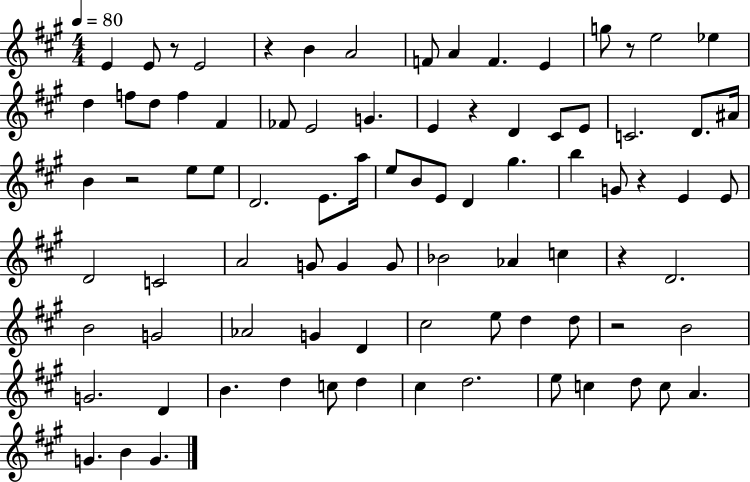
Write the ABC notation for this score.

X:1
T:
M:4/4
L:1/8
Q:1/4=80
K:A
E2 E z E4 | z2 B2 A4 | =F A2 =F3 E2 | =g z e4 _e2 |
d2 =f d =f2 ^F2 | _F E4 =G3 | E2 z2 D2 C E | =C6 D3/2 ^A/2 |
B2 z4 e e | D6 E3/2 a/2 | e B E D2 g3 | b2 =G z2 E2 E |
D4 =C4 | A4 =G =G2 =G | _B4 _A2 =c2 | z2 D6 |
B4 =G4 | _A4 =G2 D2 | c4 e d2 d | z4 B4 |
=G6 D2 | B3 d2 =c d2 | c2 d6 | e =c2 d =c A3 |
=G3 B2 =G3 |]